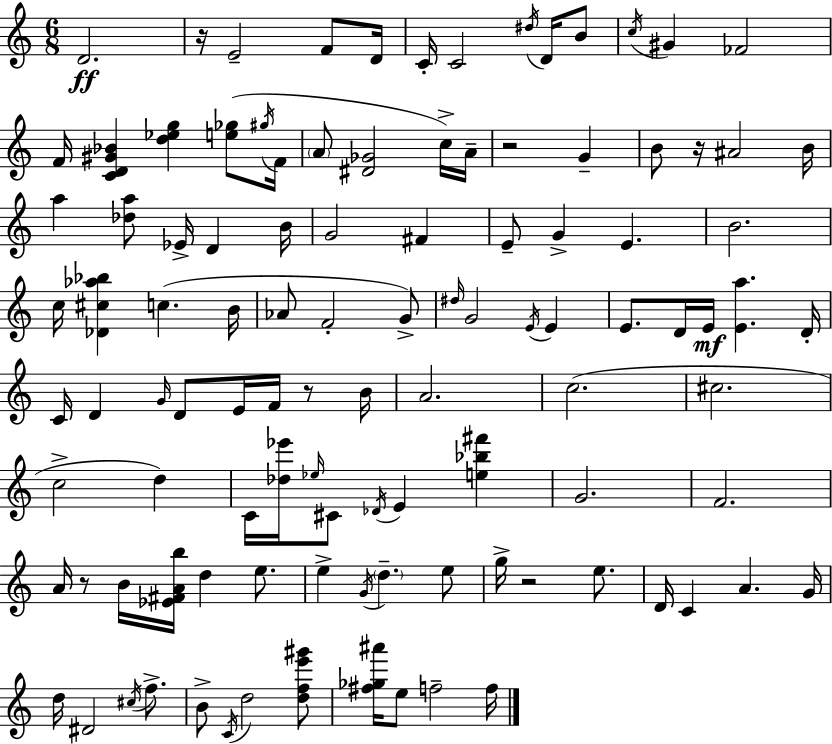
X:1
T:
M:6/8
L:1/8
K:Am
!ff!D6 | z/2 !tenuto!E4 F D/2 | .C/2 C4 {/^d/2} =D/2 B | {/c/2} ^G2 _F4 |
F/2 [CD^G_B]2 [d_e=g]2 ([=e_g] {/^g/2} F/2 | A [^D_G]4 !accent!c/2) !tenuto!A/2 | z4 !tenuto!G2 | B z/2 ^A4 B/2 |
a2 [_da] !accent!_E/2 =D2 B/2 | G4 ^F2 | !tenuto!E !accent!G2 E3 | B6 |
c/2 [_D^c_a_b]2 (=c3 =B/2 | _A .F4 !accent!G) | {^d/2} G4 {/E/2} E2 | E3/2 D/2 !mf!E/2 [Ea]3 .D/2 |
C/2 D2 {G/2} D E/2 F/2 z B/2 | A6 | (c6 | ^c6 |
!accent!c4 d2) | C/2 [_d_e']/2 {_e/2} ^C {/_D/2} =E2 [=e_b^f']2 | G6 | F6 |
A/2 z B/2 [_E^FAb]/2 d2 =e3/2 | !accent!e2 {/G/2} !tenuto!d3 e | !accent!g/2 z4 e3/2 | D/2 C2 A3 G/2 |
d/2 ^D4 {/^c/2} !accent!f3/2 | !accent!B {/C/2} d4 [dfe'^g'] | [^f_g^a']/2 e !tenuto!=f4 =f/2 |]